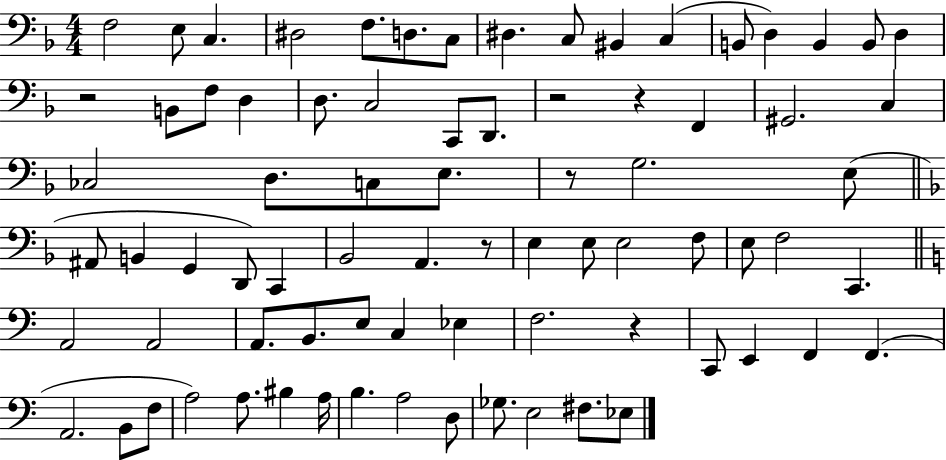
{
  \clef bass
  \numericTimeSignature
  \time 4/4
  \key f \major
  f2 e8 c4. | dis2 f8. d8. c8 | dis4. c8 bis,4 c4( | b,8 d4) b,4 b,8 d4 | \break r2 b,8 f8 d4 | d8. c2 c,8 d,8. | r2 r4 f,4 | gis,2. c4 | \break ces2 d8. c8 e8. | r8 g2. e8( | \bar "||" \break \key f \major ais,8 b,4 g,4 d,8) c,4 | bes,2 a,4. r8 | e4 e8 e2 f8 | e8 f2 c,4. | \break \bar "||" \break \key a \minor a,2 a,2 | a,8. b,8. e8 c4 ees4 | f2. r4 | c,8 e,4 f,4 f,4.( | \break a,2. b,8 f8 | a2) a8. bis4 a16 | b4. a2 d8 | ges8. e2 fis8. ees8 | \break \bar "|."
}